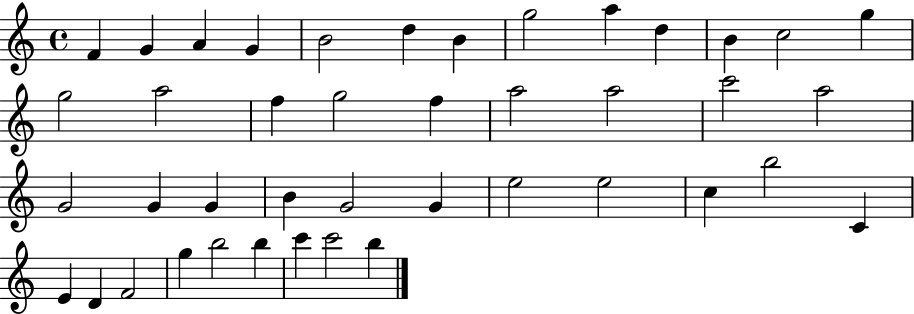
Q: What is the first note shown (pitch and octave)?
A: F4